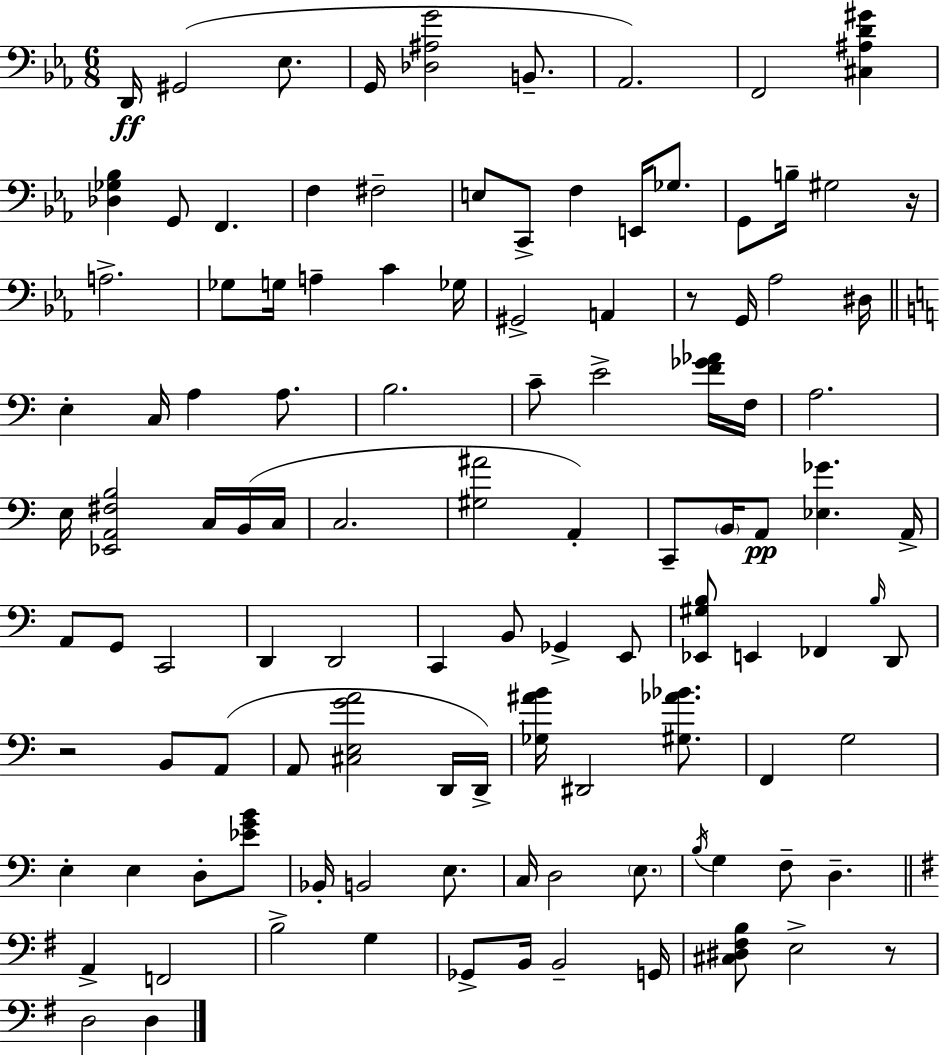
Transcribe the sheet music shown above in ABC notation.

X:1
T:
M:6/8
L:1/8
K:Cm clef=bass
!ff!D,,/2 (^G,,4 E,3/2 | G,,/2 [_D,^A,G]4 !tenuto!=B,,3/2 | A,,6) | F,,4 [^C,^A,D^G]2 |
[_D,_G,B,]2 =G,, F,,3 | F,2 !tenuto!^F,4 | =E, !accent!C,, F,2 =E,,/2 _G,3/2 | G,, !tenuto!=B,/2 ^G,4 z/2 |
!accent!=A,6 | _G, =G,/2 !tenuto!=A,2 C2 _G,/2 | !accent!^G,,4 =A,,2 | z G,,/2 A,4 ^D,/2 ||
K:Am clef=bass
.E,2 C,/2 A,2 A,3/2 | B,6 | !tenuto!C !accent!E4 [F_G_A]/2 F,/2 | A,6 |
E,/2 [_E,,A,,^F,B,]4 C,/2 (B,,/2 C,/2 | C,6 | [^G,^A]4 .=A,,2) | !tenuto!C,, B,,/2 !pp!A,, [_E,_G]3 !accent!A,,/2 |
A,, G,, C,,4 | D,,2 D,,4 | C,,2 B,, !accent!_G,,2 E,, | [_E,,^G,B,] =E,,2 _F,,2 {B,/2} D,, |
z4 B,, (A,, | A,, [^C,E,GA]4 D,,/2 !accent!D,,/2) | [_G,^AB]/2 ^D,,4 [^G,_A_B]3/2 | F,,2 G,4 |
.E,2 E,2 .D, [_EGB] | ._B,,/2 =B,,4 E,3/2 | C,/2 D,4 E,3/2 | {/B,/2} G,2 !tenuto!F, !tenuto!D,3 ||
K:Em clef=bass
!accent!A,,2 =F,,4 | !accent!B,4 G,2 | !accent!_G,, B,,/2 !tenuto!B,,4 =G,,/2 | [^C,^D,F,B,] !accent!E,4 z |
D,4 D,2 |]